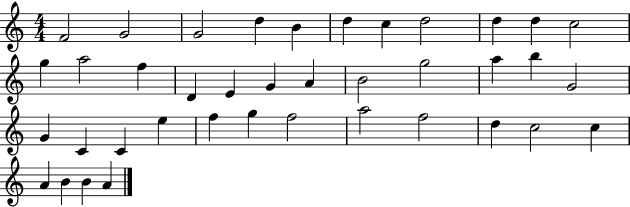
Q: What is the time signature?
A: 4/4